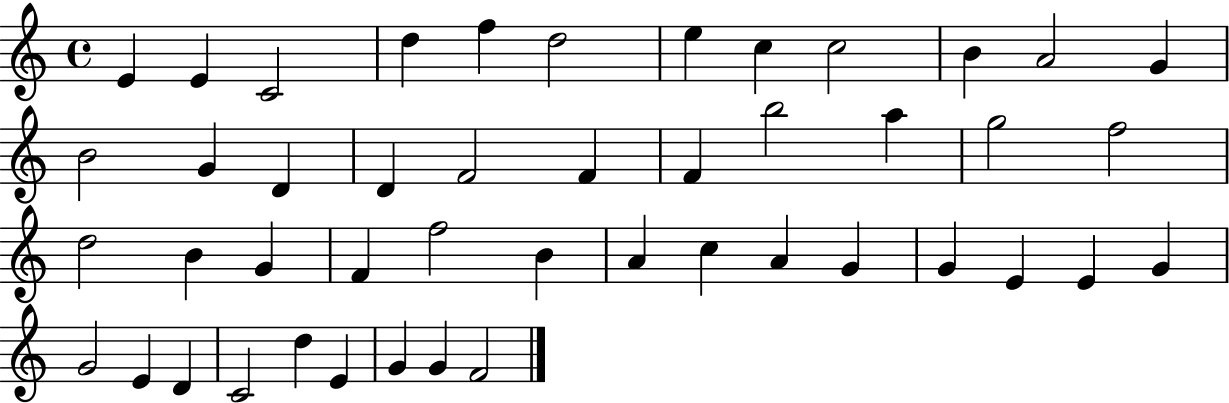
{
  \clef treble
  \time 4/4
  \defaultTimeSignature
  \key c \major
  e'4 e'4 c'2 | d''4 f''4 d''2 | e''4 c''4 c''2 | b'4 a'2 g'4 | \break b'2 g'4 d'4 | d'4 f'2 f'4 | f'4 b''2 a''4 | g''2 f''2 | \break d''2 b'4 g'4 | f'4 f''2 b'4 | a'4 c''4 a'4 g'4 | g'4 e'4 e'4 g'4 | \break g'2 e'4 d'4 | c'2 d''4 e'4 | g'4 g'4 f'2 | \bar "|."
}